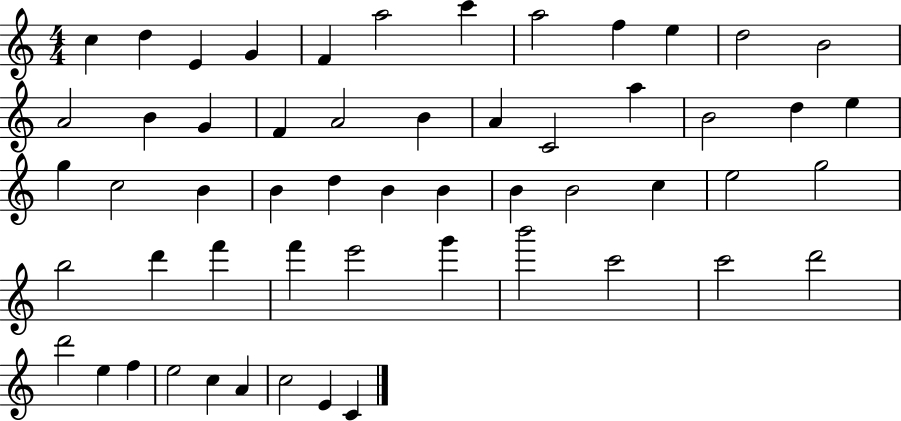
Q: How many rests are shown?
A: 0